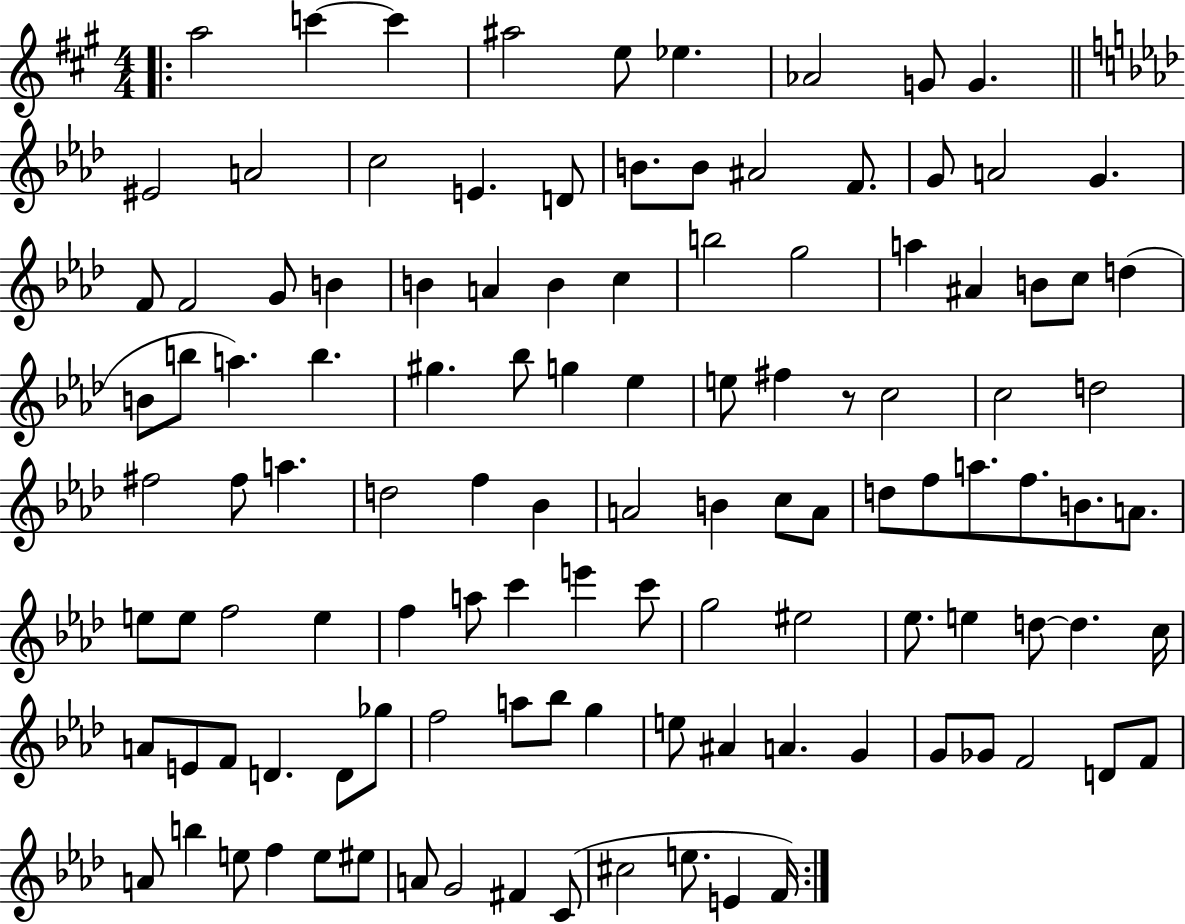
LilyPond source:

{
  \clef treble
  \numericTimeSignature
  \time 4/4
  \key a \major
  \repeat volta 2 { \bar ".|:" a''2 c'''4~ c'''4 | ais''2 e''8 ees''4. | aes'2 g'8 g'4. | \bar "||" \break \key f \minor eis'2 a'2 | c''2 e'4. d'8 | b'8. b'8 ais'2 f'8. | g'8 a'2 g'4. | \break f'8 f'2 g'8 b'4 | b'4 a'4 b'4 c''4 | b''2 g''2 | a''4 ais'4 b'8 c''8 d''4( | \break b'8 b''8 a''4.) b''4. | gis''4. bes''8 g''4 ees''4 | e''8 fis''4 r8 c''2 | c''2 d''2 | \break fis''2 fis''8 a''4. | d''2 f''4 bes'4 | a'2 b'4 c''8 a'8 | d''8 f''8 a''8. f''8. b'8. a'8. | \break e''8 e''8 f''2 e''4 | f''4 a''8 c'''4 e'''4 c'''8 | g''2 eis''2 | ees''8. e''4 d''8~ d''4. c''16 | \break a'8 e'8 f'8 d'4. d'8 ges''8 | f''2 a''8 bes''8 g''4 | e''8 ais'4 a'4. g'4 | g'8 ges'8 f'2 d'8 f'8 | \break a'8 b''4 e''8 f''4 e''8 eis''8 | a'8 g'2 fis'4 c'8( | cis''2 e''8. e'4 f'16) | }
}